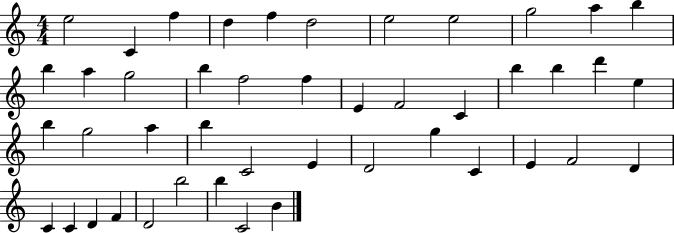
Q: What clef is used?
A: treble